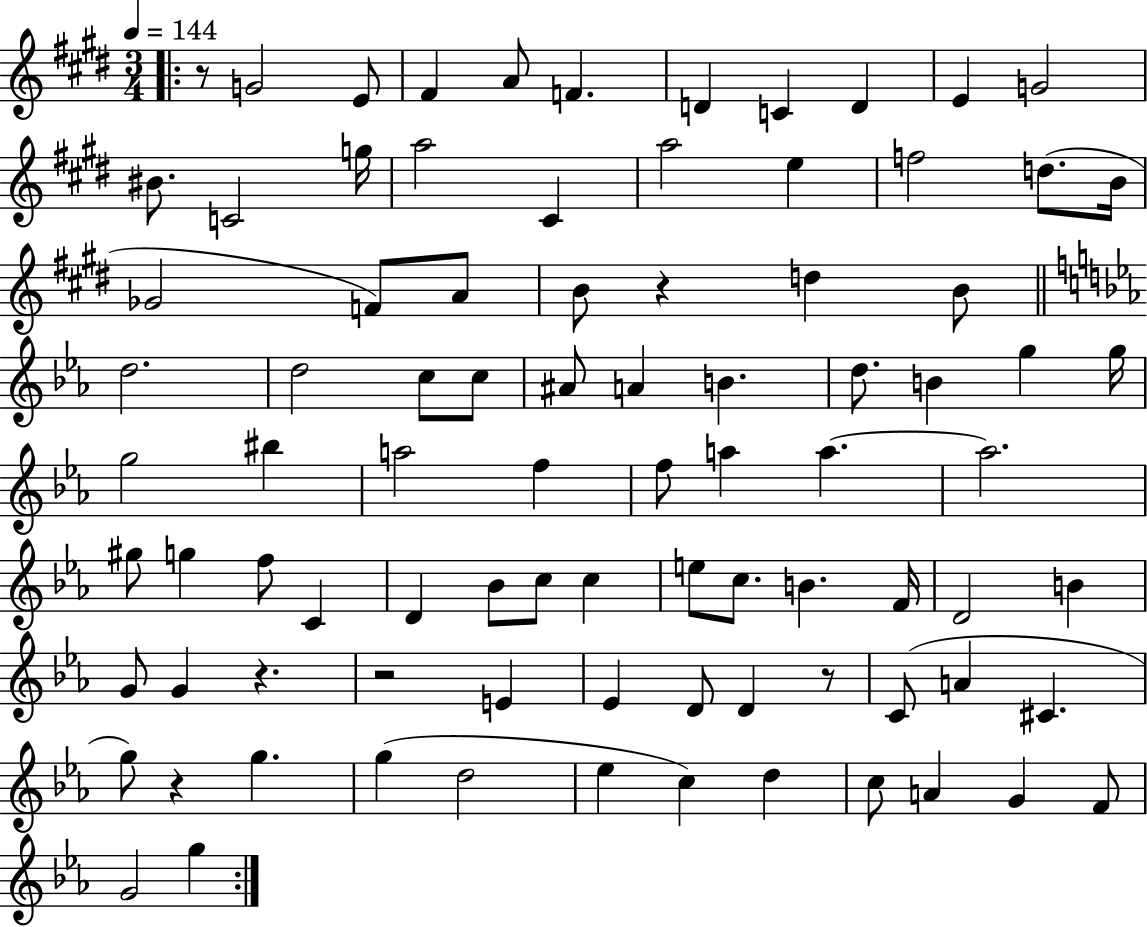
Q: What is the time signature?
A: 3/4